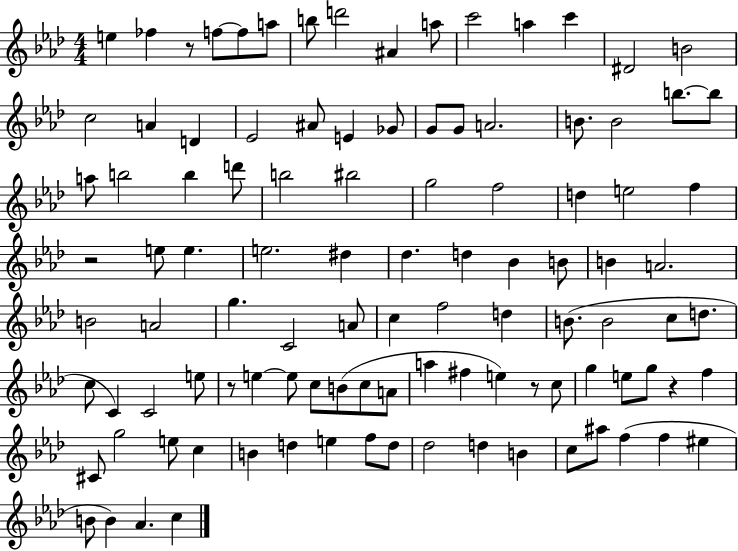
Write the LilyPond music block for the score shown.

{
  \clef treble
  \numericTimeSignature
  \time 4/4
  \key aes \major
  e''4 fes''4 r8 f''8~ f''8 a''8 | b''8 d'''2 ais'4 a''8 | c'''2 a''4 c'''4 | dis'2 b'2 | \break c''2 a'4 d'4 | ees'2 ais'8 e'4 ges'8 | g'8 g'8 a'2. | b'8. b'2 b''8.~ b''8 | \break a''8 b''2 b''4 d'''8 | b''2 bis''2 | g''2 f''2 | d''4 e''2 f''4 | \break r2 e''8 e''4. | e''2. dis''4 | des''4. d''4 bes'4 b'8 | b'4 a'2. | \break b'2 a'2 | g''4. c'2 a'8 | c''4 f''2 d''4 | b'8.( b'2 c''8 d''8. | \break c''8 c'4) c'2 e''8 | r8 e''4~ e''8 c''8 b'8( c''8 a'8 | a''4 fis''4 e''4) r8 c''8 | g''4 e''8 g''8 r4 f''4 | \break cis'8 g''2 e''8 c''4 | b'4 d''4 e''4 f''8 d''8 | des''2 d''4 b'4 | c''8 ais''8 f''4( f''4 eis''4 | \break b'8 b'4) aes'4. c''4 | \bar "|."
}